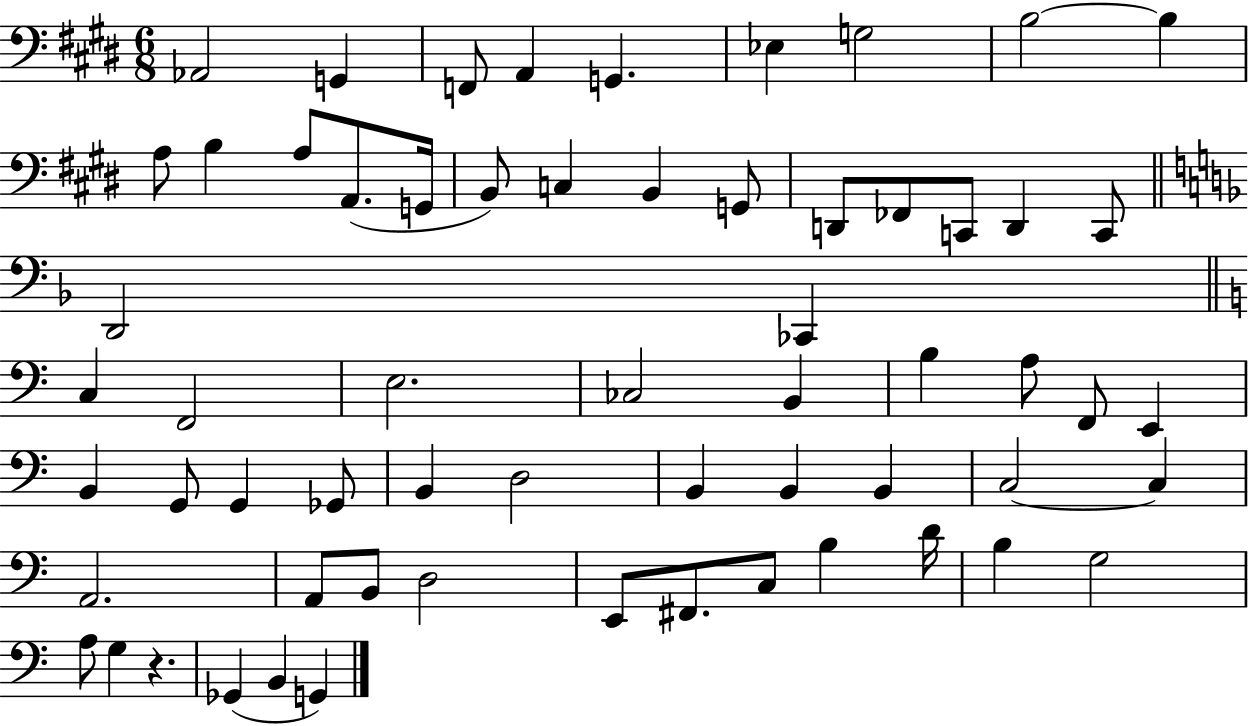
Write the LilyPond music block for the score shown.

{
  \clef bass
  \numericTimeSignature
  \time 6/8
  \key e \major
  aes,2 g,4 | f,8 a,4 g,4. | ees4 g2 | b2~ b4 | \break a8 b4 a8 a,8.( g,16 | b,8) c4 b,4 g,8 | d,8 fes,8 c,8 d,4 c,8 | \bar "||" \break \key d \minor d,2 ces,4 | \bar "||" \break \key a \minor c4 f,2 | e2. | ces2 b,4 | b4 a8 f,8 e,4 | \break b,4 g,8 g,4 ges,8 | b,4 d2 | b,4 b,4 b,4 | c2~ c4 | \break a,2. | a,8 b,8 d2 | e,8 fis,8. c8 b4 d'16 | b4 g2 | \break a8 g4 r4. | ges,4( b,4 g,4) | \bar "|."
}